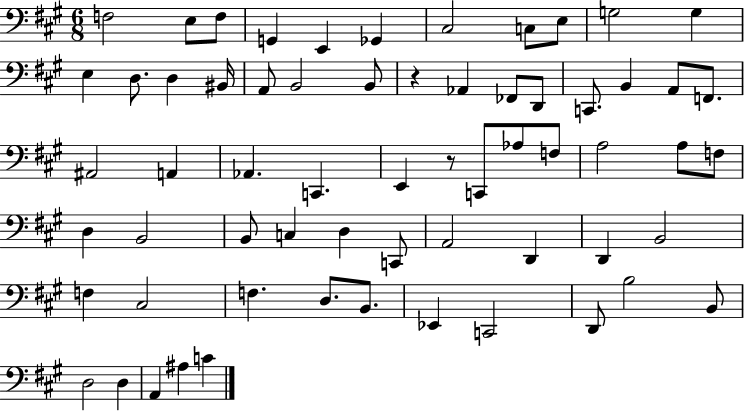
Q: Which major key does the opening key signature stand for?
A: A major